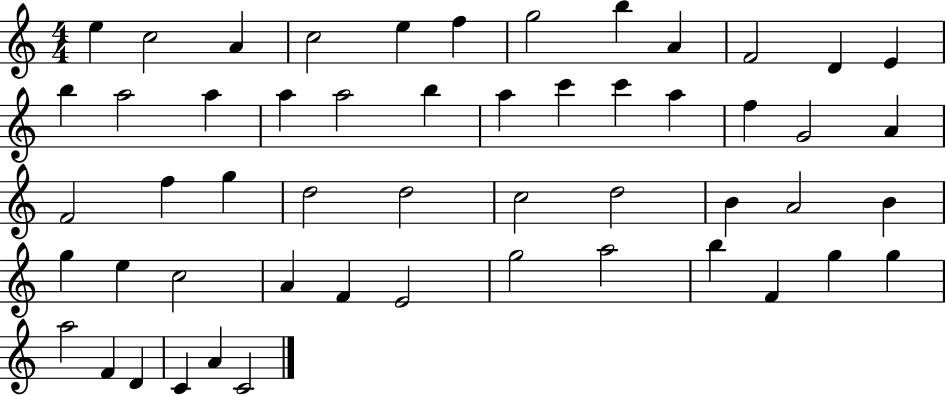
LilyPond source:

{
  \clef treble
  \numericTimeSignature
  \time 4/4
  \key c \major
  e''4 c''2 a'4 | c''2 e''4 f''4 | g''2 b''4 a'4 | f'2 d'4 e'4 | \break b''4 a''2 a''4 | a''4 a''2 b''4 | a''4 c'''4 c'''4 a''4 | f''4 g'2 a'4 | \break f'2 f''4 g''4 | d''2 d''2 | c''2 d''2 | b'4 a'2 b'4 | \break g''4 e''4 c''2 | a'4 f'4 e'2 | g''2 a''2 | b''4 f'4 g''4 g''4 | \break a''2 f'4 d'4 | c'4 a'4 c'2 | \bar "|."
}